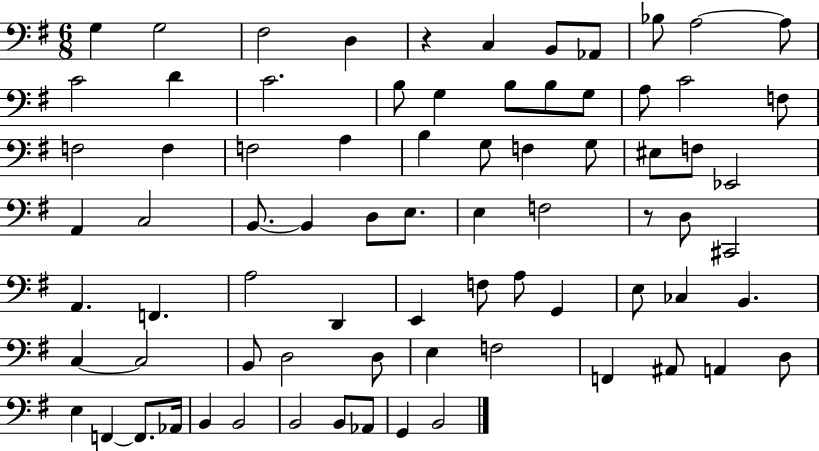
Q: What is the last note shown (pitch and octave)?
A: B2